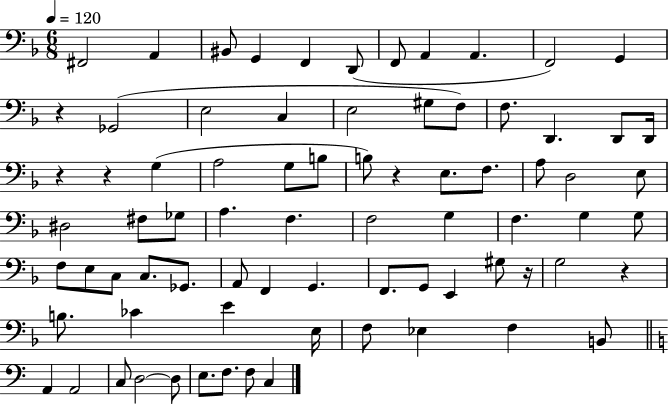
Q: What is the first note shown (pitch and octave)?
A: F#2